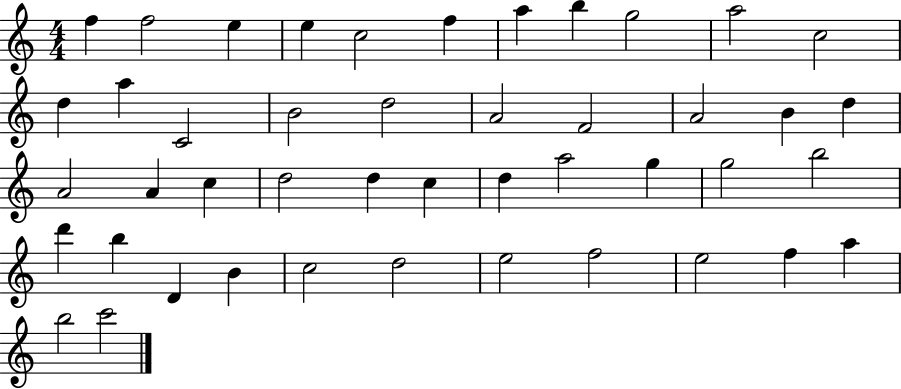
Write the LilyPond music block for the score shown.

{
  \clef treble
  \numericTimeSignature
  \time 4/4
  \key c \major
  f''4 f''2 e''4 | e''4 c''2 f''4 | a''4 b''4 g''2 | a''2 c''2 | \break d''4 a''4 c'2 | b'2 d''2 | a'2 f'2 | a'2 b'4 d''4 | \break a'2 a'4 c''4 | d''2 d''4 c''4 | d''4 a''2 g''4 | g''2 b''2 | \break d'''4 b''4 d'4 b'4 | c''2 d''2 | e''2 f''2 | e''2 f''4 a''4 | \break b''2 c'''2 | \bar "|."
}